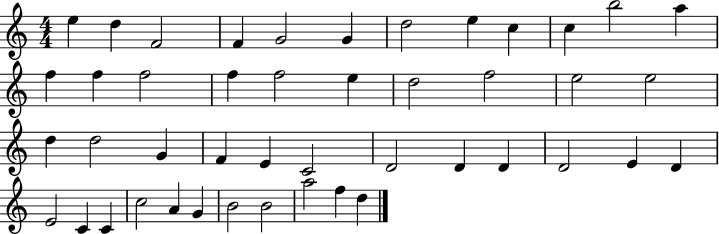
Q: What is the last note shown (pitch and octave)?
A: D5